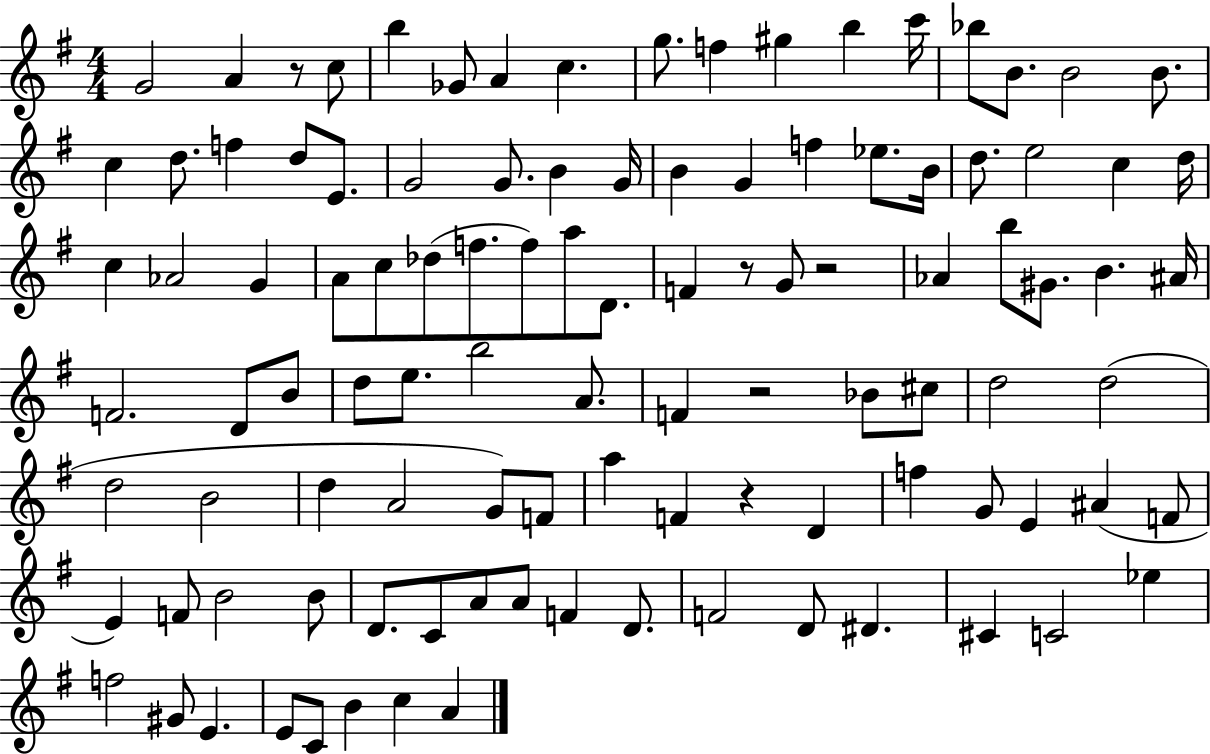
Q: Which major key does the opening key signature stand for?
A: G major